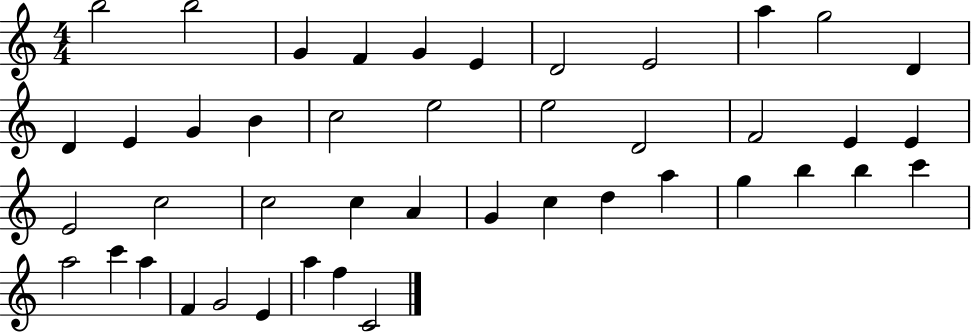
{
  \clef treble
  \numericTimeSignature
  \time 4/4
  \key c \major
  b''2 b''2 | g'4 f'4 g'4 e'4 | d'2 e'2 | a''4 g''2 d'4 | \break d'4 e'4 g'4 b'4 | c''2 e''2 | e''2 d'2 | f'2 e'4 e'4 | \break e'2 c''2 | c''2 c''4 a'4 | g'4 c''4 d''4 a''4 | g''4 b''4 b''4 c'''4 | \break a''2 c'''4 a''4 | f'4 g'2 e'4 | a''4 f''4 c'2 | \bar "|."
}